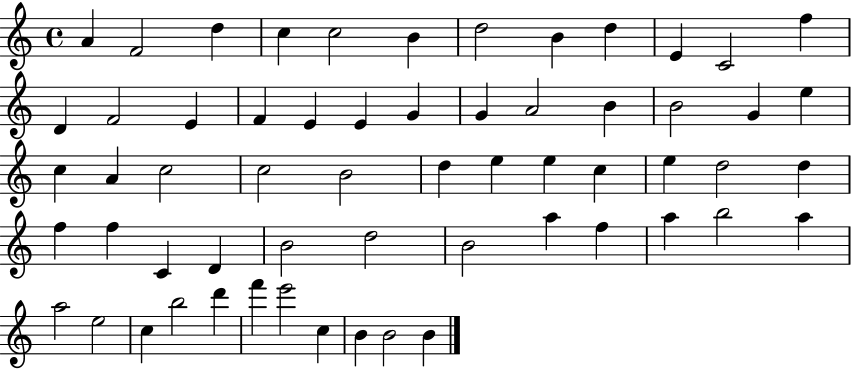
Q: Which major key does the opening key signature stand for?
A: C major